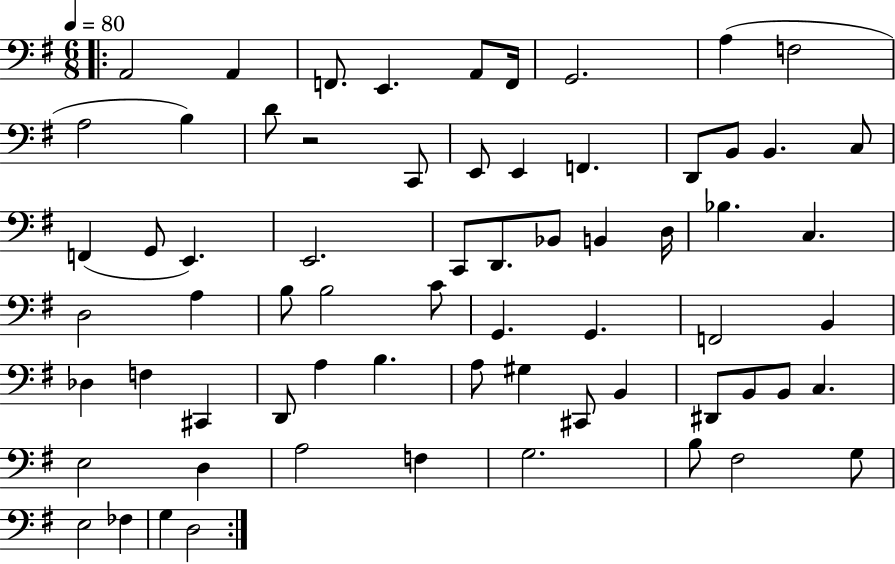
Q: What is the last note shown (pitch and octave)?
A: D3